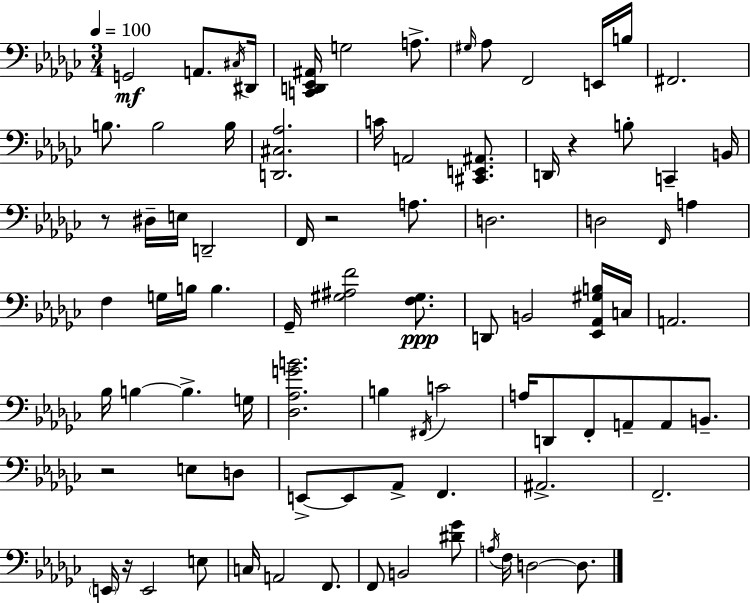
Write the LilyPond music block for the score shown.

{
  \clef bass
  \numericTimeSignature
  \time 3/4
  \key ees \minor
  \tempo 4 = 100
  g,2\mf a,8. \acciaccatura { cis16 } dis,16 | <c, d, ees, ais,>16 g2 a8.-> | \grace { gis16 } aes8 f,2 e,16 b16 | fis,2. | \break b8. b2 b16 | <d, cis aes>2. | c'16 a,2 <cis, e, ais,>8. | d,16 r4 b8-. c,4-- b,16 | \break r8 dis16-- e16 d,2-- | f,16 r2 a8. | d2. | d2 \grace { f,16 } a4 | \break f4 g16 b16 b4. | ges,16-- <gis ais f'>2 <f gis>8.\ppp | d,8 b,2 <ees, aes, gis b>16 c16 | a,2. | \break bes16 b4~ b4.-> g16 | <des aes g' b'>2. | b4 \acciaccatura { fis,16 } c'2 | a16 d,8 f,8-. a,8-- a,8 b,8.-- | \break r2 e8 d8 | e,8->~ e,8 aes,8-> f,4. | ais,2.-> | f,2.-- | \break \parenthesize e,16 r16 e,2 e8 | c16 a,2 f,8. | f,8 b,2 <dis' ges'>8 | \acciaccatura { a16 } f16 d2~ d8. | \break \bar "|."
}